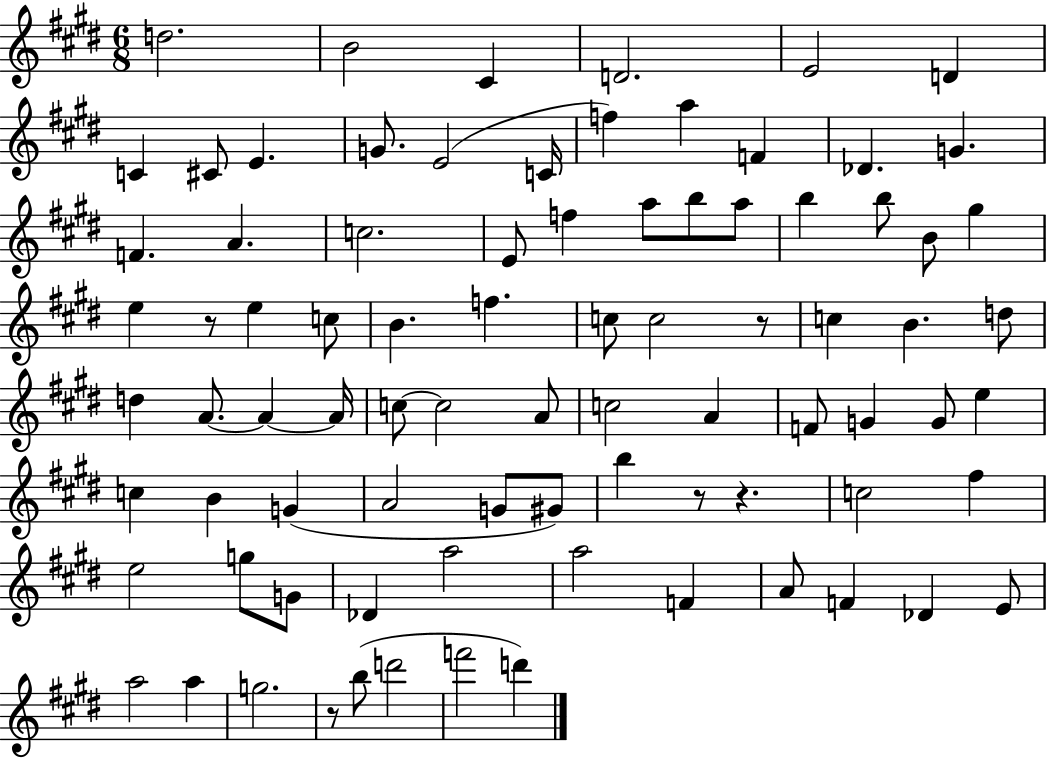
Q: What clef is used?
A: treble